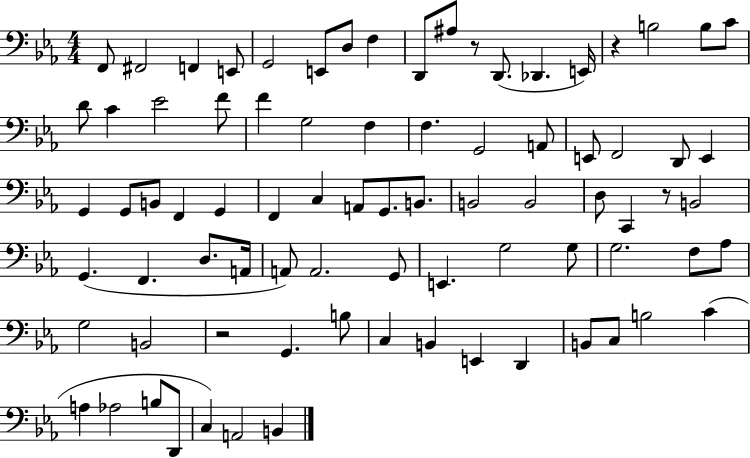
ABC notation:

X:1
T:
M:4/4
L:1/8
K:Eb clef=bass
F,, ^F,,4 =F,,2 =E,, | G,,4 =E,, D, F,2 | D,, ^A, z (D,,3/2 _D,,3 =E,,/2) | z2 =B,4 =B, C |
D C2 E4 F | F2 G,4 F,2 | F,3 G,,4 =A,, | =E,, F,,4 D,, =E,,2 |
G,,2 G,, =B,, F,,2 G,,2 | F,,2 C,2 =A,, G,,3/2 =B,,3/2 | =B,,4 =B,,4 | D, C,,2 z =B,,4 |
(G,,3 F,,3 D,3/2 =A,,/2 | =A,,) =A,,6 G,, | =E,,3 G,4 G, | G,6 F, A, |
G,4 =B,,4 | z4 G,,3 =B, | C,2 =B,,2 =E,,2 D,,2 | =B,, C, =B,4 (C2 |
=A,2 _A,4 =B, D,, | C,2) =A,,4 =B,,2 |]